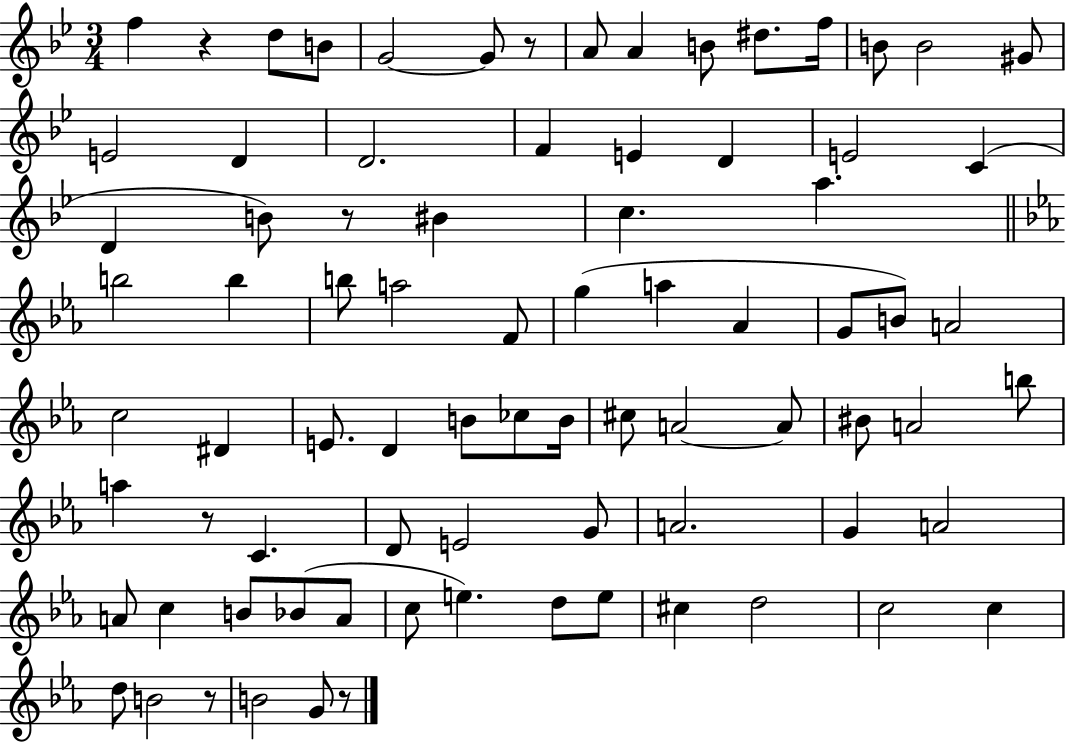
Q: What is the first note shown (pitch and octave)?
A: F5